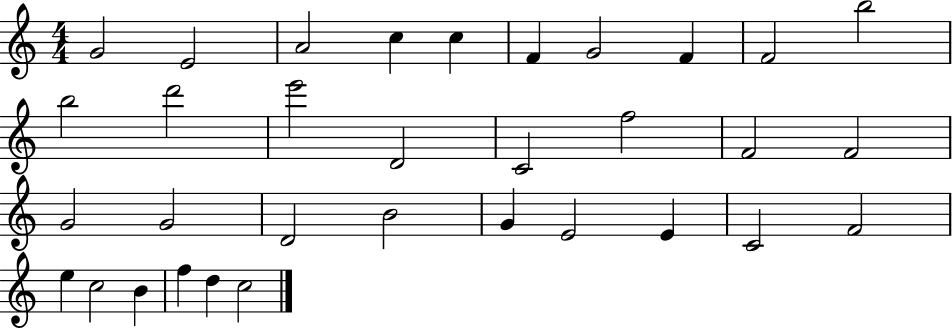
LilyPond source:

{
  \clef treble
  \numericTimeSignature
  \time 4/4
  \key c \major
  g'2 e'2 | a'2 c''4 c''4 | f'4 g'2 f'4 | f'2 b''2 | \break b''2 d'''2 | e'''2 d'2 | c'2 f''2 | f'2 f'2 | \break g'2 g'2 | d'2 b'2 | g'4 e'2 e'4 | c'2 f'2 | \break e''4 c''2 b'4 | f''4 d''4 c''2 | \bar "|."
}